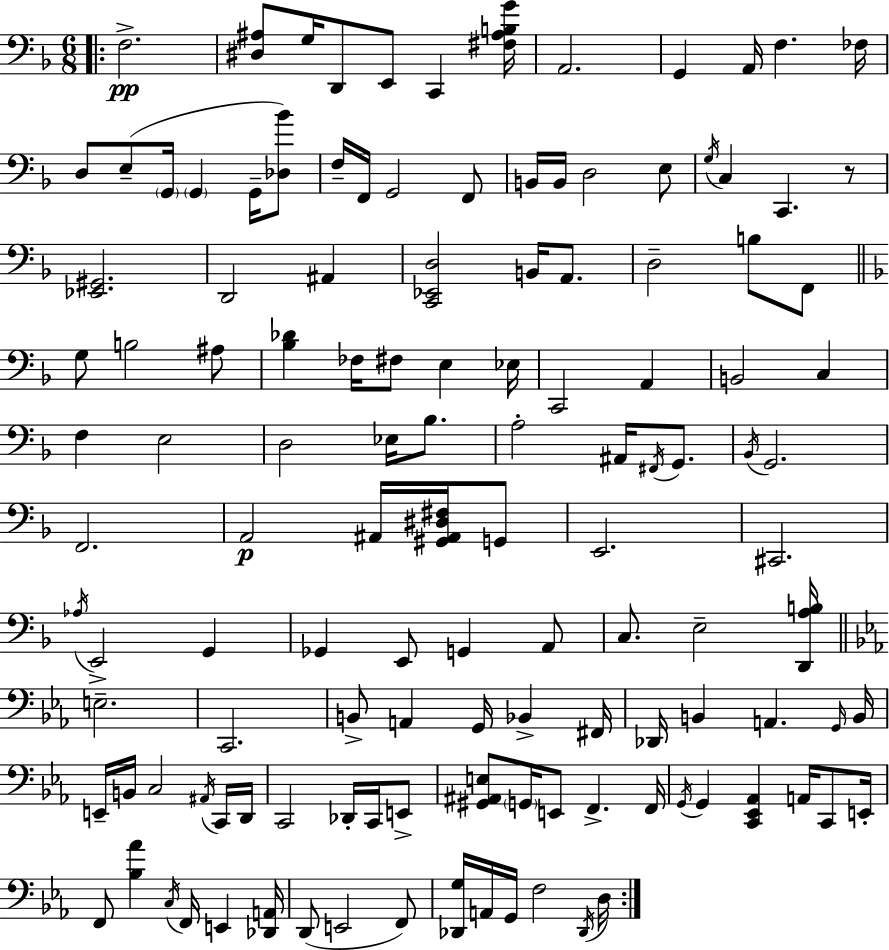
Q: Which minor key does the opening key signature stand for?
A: D minor